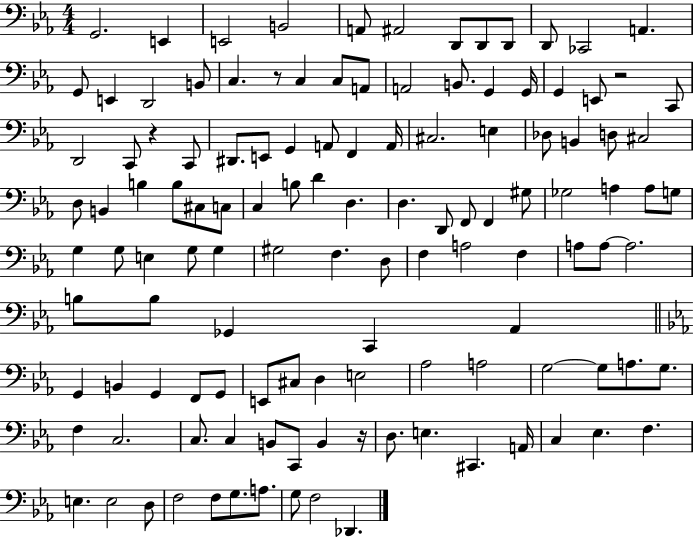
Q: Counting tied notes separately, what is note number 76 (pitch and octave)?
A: B3